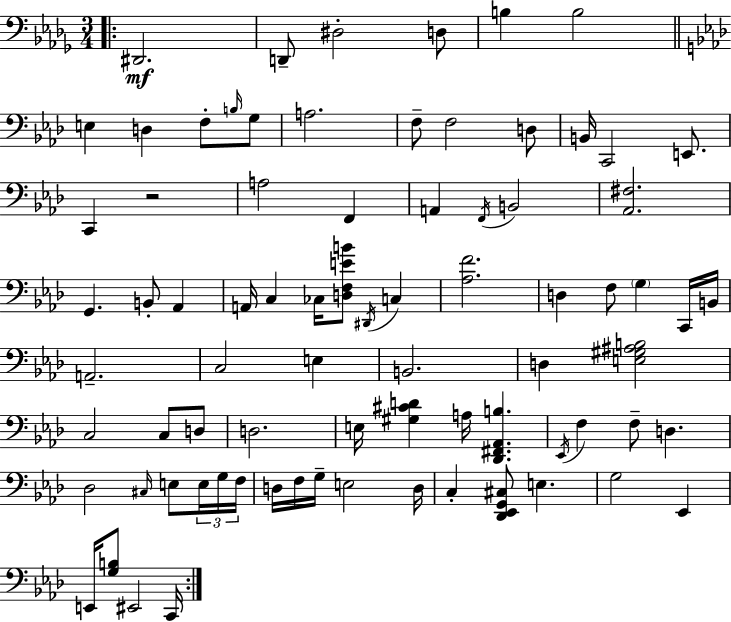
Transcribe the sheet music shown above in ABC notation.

X:1
T:
M:3/4
L:1/8
K:Bbm clef=bass
|: !mf!^D,,6 | !tenuto!=D,, .^D,4 =D, | =B,2 =B,4 ||
K:Fm clef=bass
=E,2 =D,2 .F, {=B,/2} G, | =A,6 | !tenuto!F, F,4 =D, | =B,,/2 C,,4 =E,,3/2 |
C,,2 z4 | =A,4 F,,2 | =A,,2 {/F,,/2} =B,,4 | [A,,^F,]6 |
G,,3 .=B,, A,,2 | =A,,/2 C,2 _C,/2 [=D,F,=E=B] {/^D,,/2} =C,2 | [A,F]6 | =D,2 F, G,2 C,,/2 =B,,/2 |
!tenuto!=A,,6 | C,4 =E,2 | =B,,6 | =D,2 [=E,^G,^A,=B,]4 |
C,4 C, =D, | =D,6 | =E,/2 [^G,^C=D]2 =A,/2 [_D,,^F,,_A,,=B,]3 | {/E,,/2} F,2 !tenuto!F, =D,3 |
D,4 {^C,/2} =E, (3=E,/2 G,/2 F,/2 | =D,/2 F,/2 !tenuto!G,/2 =E,4 =D,/2 | .C,2 [D,,E,,G,,^C,] =E,3 | G,4 E,,2 |
=E,,/2 [G,=B,] ^E,,4 C,,/2 :|